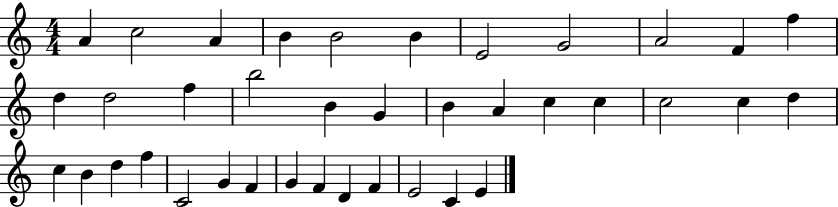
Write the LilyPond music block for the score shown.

{
  \clef treble
  \numericTimeSignature
  \time 4/4
  \key c \major
  a'4 c''2 a'4 | b'4 b'2 b'4 | e'2 g'2 | a'2 f'4 f''4 | \break d''4 d''2 f''4 | b''2 b'4 g'4 | b'4 a'4 c''4 c''4 | c''2 c''4 d''4 | \break c''4 b'4 d''4 f''4 | c'2 g'4 f'4 | g'4 f'4 d'4 f'4 | e'2 c'4 e'4 | \break \bar "|."
}